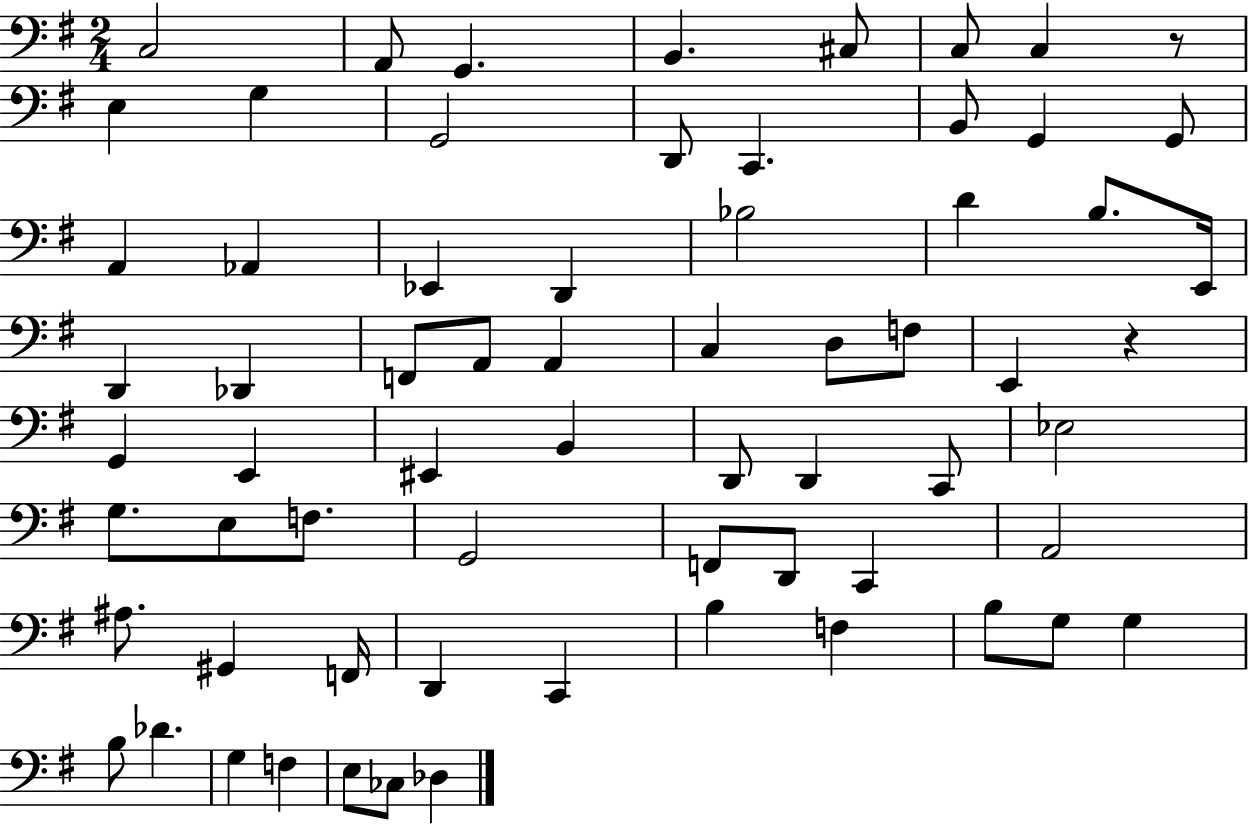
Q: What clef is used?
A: bass